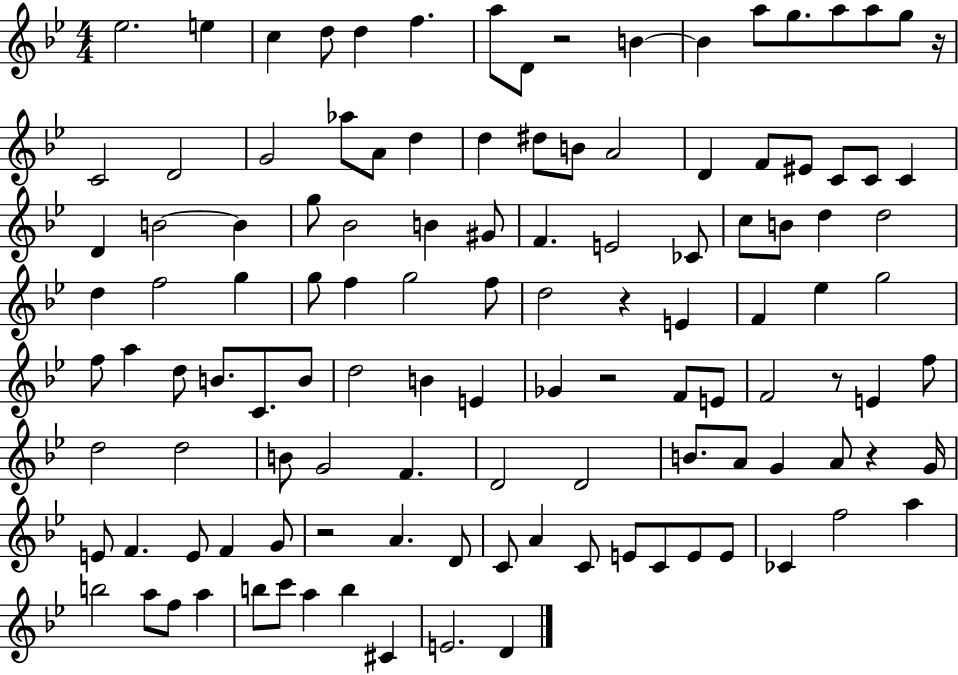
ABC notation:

X:1
T:
M:4/4
L:1/8
K:Bb
e6 =e2 | c2 d d2 f3 | a D z4 =B2- | =B2 a g3/2 a a g z/2 |
C4 D4 | G4 _a =A d2 | d2 ^d =B A4 | D2 F ^E C C C2 |
D2 =B4- =B2 | g B4 =B2 ^G | F3 =E4 _C | c =B d2 d4 |
d2 f4 g2 | g f2 g4 f | d4 z2 =E2 | F2 e2 g4 |
f a2 d =B3/2 C3/2 =B | d4 =B2 =E2 | _G2 z4 F =E | F4 z =E2 f |
d4 d4 | =B G4 F3 | D4 D4 | =B3/2 A G2 A z2 G/2 |
=E F3 =E F2 G | z4 A3 D | C A2 C =E C =E =E | _C2 f4 a2 |
=b4 a f a2 | =b c' a2 =b2 ^C2 | =E6 D2 |]